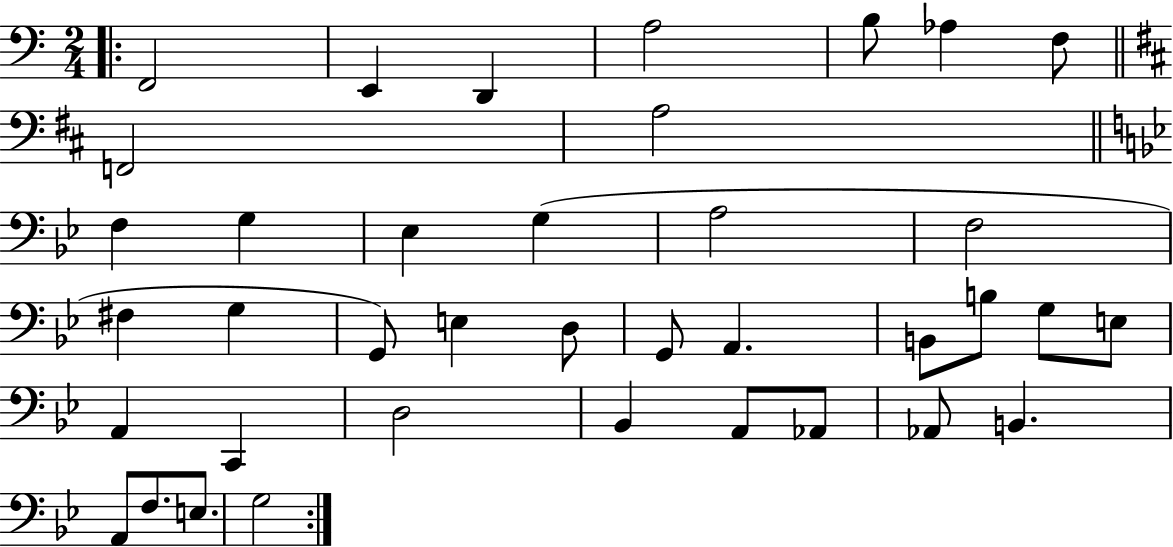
X:1
T:
M:2/4
L:1/8
K:C clef=bass
|: F,,4 | E,,2 D,,2 | A,4 | B, _A,2 F, ||
K:Bm clef=bass
=F,,4 | A,4 ||
K:Bb clef=bass
F,2 G,2 | E,2 (G,2 | A,4 | F,4 |
^F,2 G,2 | G,,) =E,2 D, | G,, A,,3 | =B,, =B, G, =E, |
A,,2 C,,2 | D,4 | B,,2 A,, _A,, | _A,, =B,,3 |
A,, F,3/2 =E,3/2 | G,4 :|